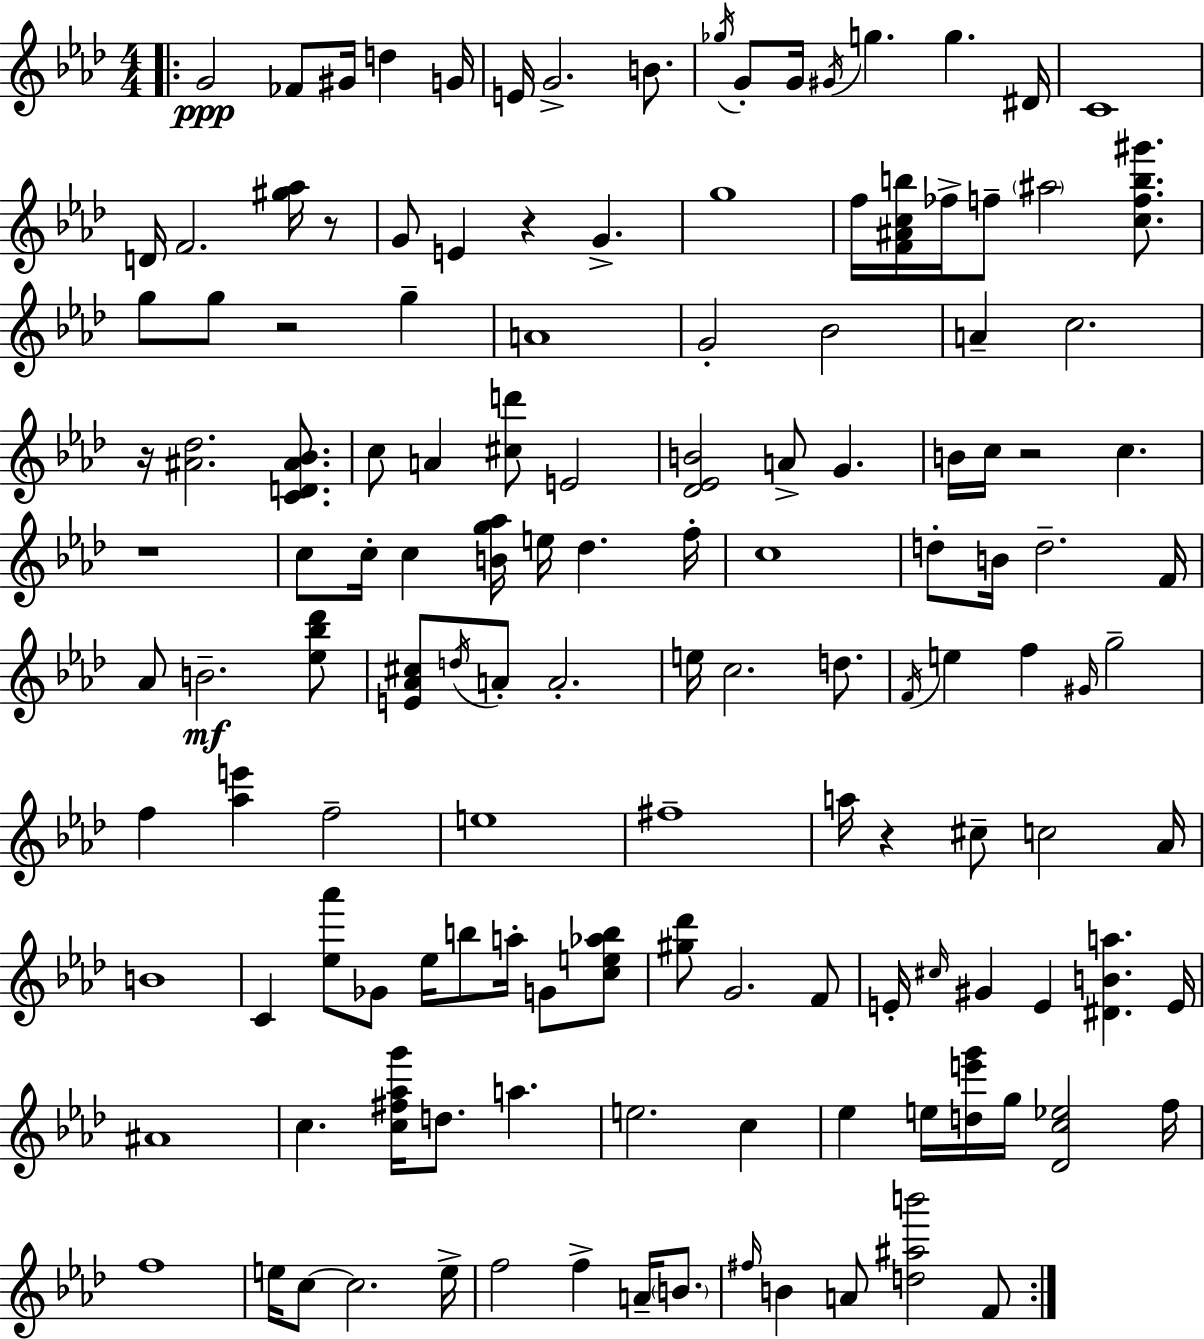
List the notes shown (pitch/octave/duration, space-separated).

G4/h Fb4/e G#4/s D5/q G4/s E4/s G4/h. B4/e. {Gb5/s} G4/e G4/s {G#4/s} G5/q. G5/q. D#4/s C4/w D4/s F4/h. [G#5,Ab5]/s R/e G4/e E4/q R/q G4/q. G5/w F5/s [F4,A#4,C5,B5]/s Fb5/s F5/e A#5/h [C5,F5,B5,G#6]/e. G5/e G5/e R/h G5/q A4/w G4/h Bb4/h A4/q C5/h. R/s [A#4,Db5]/h. [C4,D4,A#4,Bb4]/e. C5/e A4/q [C#5,D6]/e E4/h [Db4,Eb4,B4]/h A4/e G4/q. B4/s C5/s R/h C5/q. R/w C5/e C5/s C5/q [B4,G5,Ab5]/s E5/s Db5/q. F5/s C5/w D5/e B4/s D5/h. F4/s Ab4/e B4/h. [Eb5,Bb5,Db6]/e [E4,Ab4,C#5]/e {D5/s} A4/e A4/h. E5/s C5/h. D5/e. {F4/s} E5/q F5/q {G#4/s} G5/h F5/q [Ab5,E6]/q F5/h E5/w F#5/w A5/s R/q C#5/e C5/h Ab4/s B4/w C4/q [Eb5,Ab6]/e Gb4/e Eb5/s B5/e A5/s G4/e [C5,E5,Ab5,B5]/e [G#5,Db6]/e G4/h. F4/e E4/s {C#5/s} G#4/q E4/q [D#4,B4,A5]/q. E4/s A#4/w C5/q. [C5,F#5,Ab5,G6]/s D5/e. A5/q. E5/h. C5/q Eb5/q E5/s [D5,E6,G6]/s G5/s [Db4,C5,Eb5]/h F5/s F5/w E5/s C5/e C5/h. E5/s F5/h F5/q A4/s B4/e. {F#5/s} B4/q A4/e [D5,A#5,B6]/h F4/e